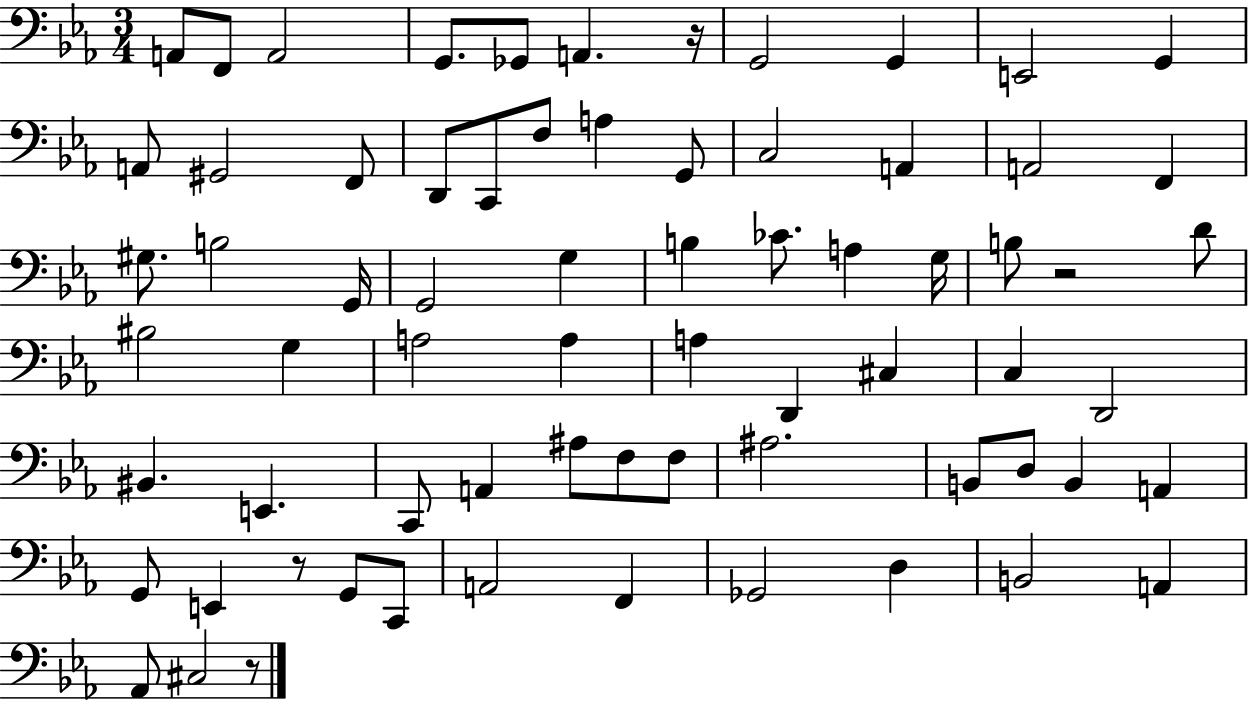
{
  \clef bass
  \numericTimeSignature
  \time 3/4
  \key ees \major
  a,8 f,8 a,2 | g,8. ges,8 a,4. r16 | g,2 g,4 | e,2 g,4 | \break a,8 gis,2 f,8 | d,8 c,8 f8 a4 g,8 | c2 a,4 | a,2 f,4 | \break gis8. b2 g,16 | g,2 g4 | b4 ces'8. a4 g16 | b8 r2 d'8 | \break bis2 g4 | a2 a4 | a4 d,4 cis4 | c4 d,2 | \break bis,4. e,4. | c,8 a,4 ais8 f8 f8 | ais2. | b,8 d8 b,4 a,4 | \break g,8 e,4 r8 g,8 c,8 | a,2 f,4 | ges,2 d4 | b,2 a,4 | \break aes,8 cis2 r8 | \bar "|."
}